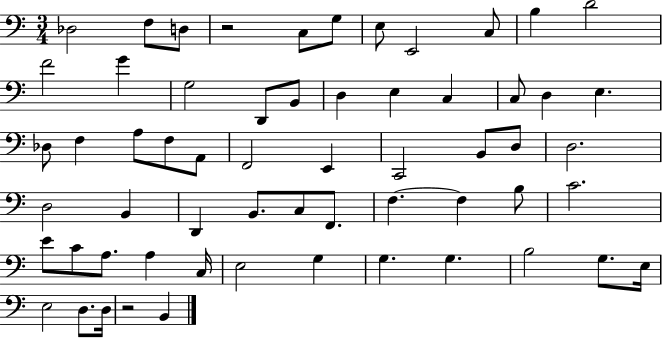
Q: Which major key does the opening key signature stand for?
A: C major